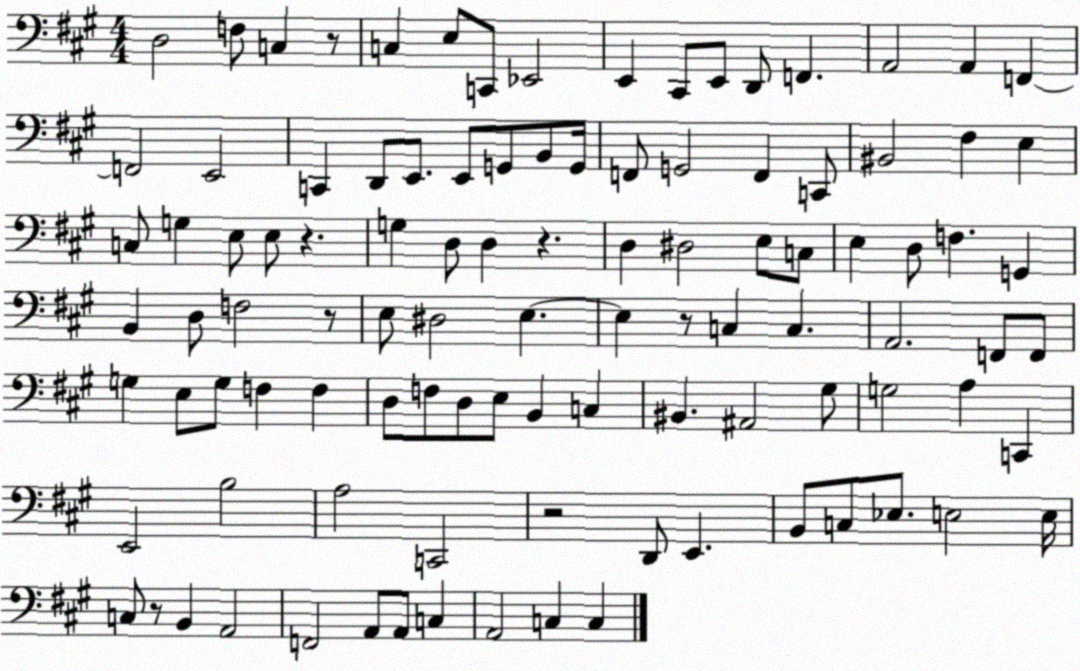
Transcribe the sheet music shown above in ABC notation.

X:1
T:
M:4/4
L:1/8
K:A clef=bass
D,4 =F, =C,2 z | =C,2 E, =C,, _E,,4 | E,,2 C,, E,, D,, =F,,3 | A,,4 A,,2 =F,,2- |
=F,,4 E,,4 | =C,,2 D,, E,,3/2 E,, =G,, B,, =G,,/2 | =F,, =G,,4 =F,,2 =C,, | ^B,,4 F,2 E,2 |
=C, =G,2 E, E, z3 | =G,2 D, D,2 z3 | D,2 ^D,4 E, =C, | E,2 D, =F,3 =G,,2 |
B,,2 D, =F,4 z | E, ^D,4 E,3- | E,2 z =C,2 =C,3 | A,,6 =F,, =F,, |
=G,2 E, =G, =F,2 =F,2 | D, =F, D, E, B,,2 =C,2 | ^B,,3 ^A,,4 G, | =G,4 A,2 =C,,2 |
E,,4 B,4 | A,4 =C,,4 | z4 D,, E,,3 | B,, =C, _E,3/2 =E,4 =E,/2 |
=C, z B,,2 A,,4 | =F,,4 A,, A,, =C,2 | A,,4 =C,2 =C,2 |]